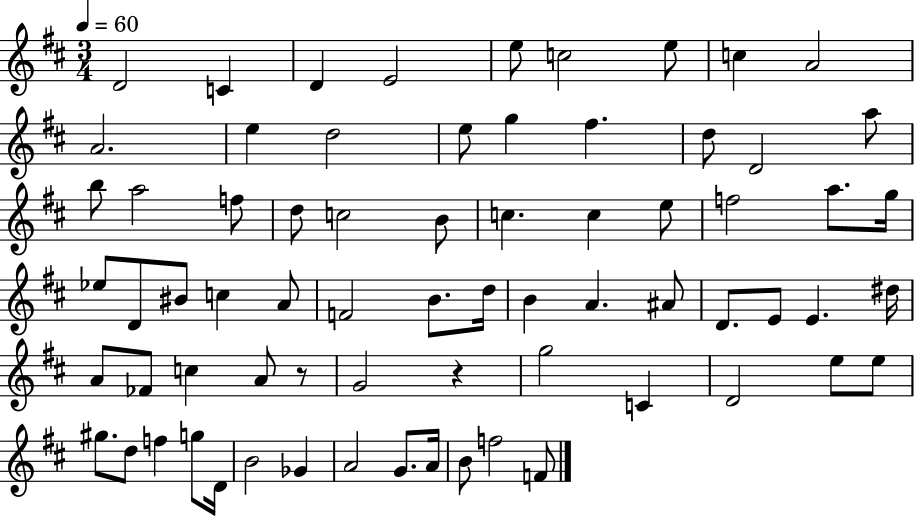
D4/h C4/q D4/q E4/h E5/e C5/h E5/e C5/q A4/h A4/h. E5/q D5/h E5/e G5/q F#5/q. D5/e D4/h A5/e B5/e A5/h F5/e D5/e C5/h B4/e C5/q. C5/q E5/e F5/h A5/e. G5/s Eb5/e D4/e B#4/e C5/q A4/e F4/h B4/e. D5/s B4/q A4/q. A#4/e D4/e. E4/e E4/q. D#5/s A4/e Fb4/e C5/q A4/e R/e G4/h R/q G5/h C4/q D4/h E5/e E5/e G#5/e. D5/e F5/q G5/e D4/s B4/h Gb4/q A4/h G4/e. A4/s B4/e F5/h F4/e